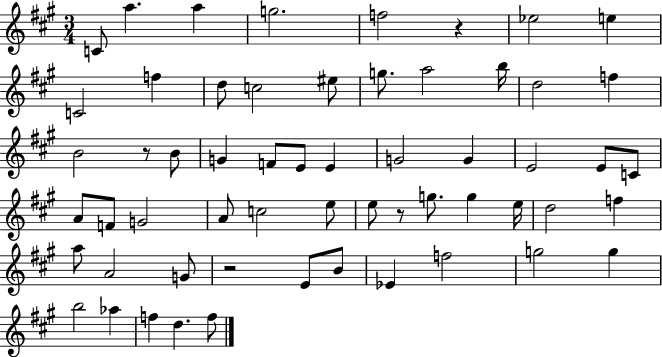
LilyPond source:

{
  \clef treble
  \numericTimeSignature
  \time 3/4
  \key a \major
  c'8 a''4. a''4 | g''2. | f''2 r4 | ees''2 e''4 | \break c'2 f''4 | d''8 c''2 eis''8 | g''8. a''2 b''16 | d''2 f''4 | \break b'2 r8 b'8 | g'4 f'8 e'8 e'4 | g'2 g'4 | e'2 e'8 c'8 | \break a'8 f'8 g'2 | a'8 c''2 e''8 | e''8 r8 g''8. g''4 e''16 | d''2 f''4 | \break a''8 a'2 g'8 | r2 e'8 b'8 | ees'4 f''2 | g''2 g''4 | \break b''2 aes''4 | f''4 d''4. f''8 | \bar "|."
}